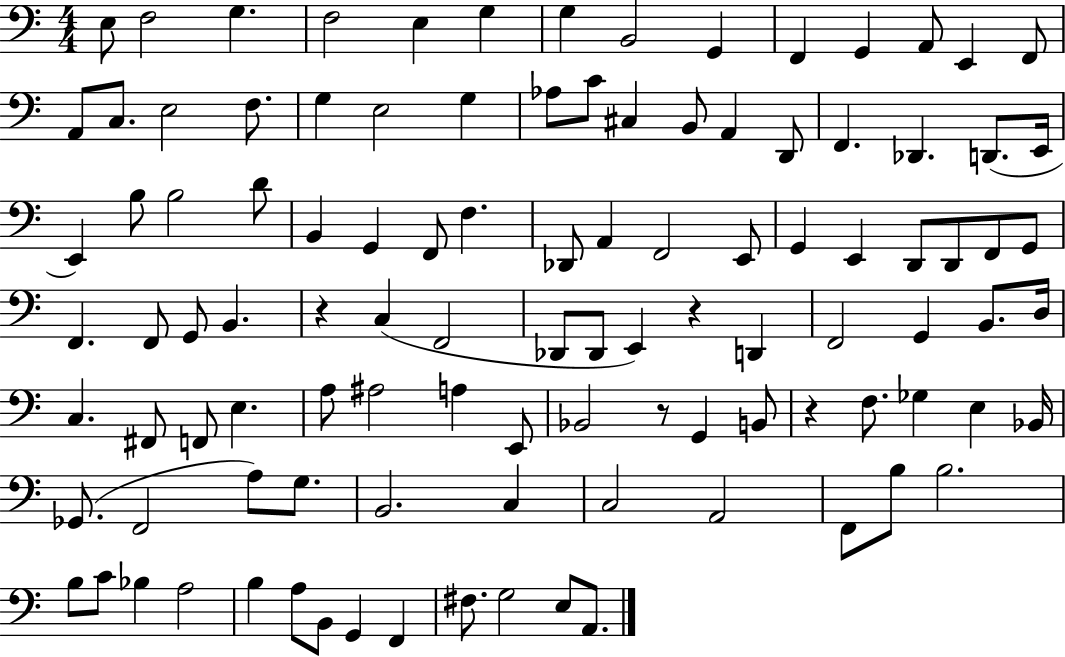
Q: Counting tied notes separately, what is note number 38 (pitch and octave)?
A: F2